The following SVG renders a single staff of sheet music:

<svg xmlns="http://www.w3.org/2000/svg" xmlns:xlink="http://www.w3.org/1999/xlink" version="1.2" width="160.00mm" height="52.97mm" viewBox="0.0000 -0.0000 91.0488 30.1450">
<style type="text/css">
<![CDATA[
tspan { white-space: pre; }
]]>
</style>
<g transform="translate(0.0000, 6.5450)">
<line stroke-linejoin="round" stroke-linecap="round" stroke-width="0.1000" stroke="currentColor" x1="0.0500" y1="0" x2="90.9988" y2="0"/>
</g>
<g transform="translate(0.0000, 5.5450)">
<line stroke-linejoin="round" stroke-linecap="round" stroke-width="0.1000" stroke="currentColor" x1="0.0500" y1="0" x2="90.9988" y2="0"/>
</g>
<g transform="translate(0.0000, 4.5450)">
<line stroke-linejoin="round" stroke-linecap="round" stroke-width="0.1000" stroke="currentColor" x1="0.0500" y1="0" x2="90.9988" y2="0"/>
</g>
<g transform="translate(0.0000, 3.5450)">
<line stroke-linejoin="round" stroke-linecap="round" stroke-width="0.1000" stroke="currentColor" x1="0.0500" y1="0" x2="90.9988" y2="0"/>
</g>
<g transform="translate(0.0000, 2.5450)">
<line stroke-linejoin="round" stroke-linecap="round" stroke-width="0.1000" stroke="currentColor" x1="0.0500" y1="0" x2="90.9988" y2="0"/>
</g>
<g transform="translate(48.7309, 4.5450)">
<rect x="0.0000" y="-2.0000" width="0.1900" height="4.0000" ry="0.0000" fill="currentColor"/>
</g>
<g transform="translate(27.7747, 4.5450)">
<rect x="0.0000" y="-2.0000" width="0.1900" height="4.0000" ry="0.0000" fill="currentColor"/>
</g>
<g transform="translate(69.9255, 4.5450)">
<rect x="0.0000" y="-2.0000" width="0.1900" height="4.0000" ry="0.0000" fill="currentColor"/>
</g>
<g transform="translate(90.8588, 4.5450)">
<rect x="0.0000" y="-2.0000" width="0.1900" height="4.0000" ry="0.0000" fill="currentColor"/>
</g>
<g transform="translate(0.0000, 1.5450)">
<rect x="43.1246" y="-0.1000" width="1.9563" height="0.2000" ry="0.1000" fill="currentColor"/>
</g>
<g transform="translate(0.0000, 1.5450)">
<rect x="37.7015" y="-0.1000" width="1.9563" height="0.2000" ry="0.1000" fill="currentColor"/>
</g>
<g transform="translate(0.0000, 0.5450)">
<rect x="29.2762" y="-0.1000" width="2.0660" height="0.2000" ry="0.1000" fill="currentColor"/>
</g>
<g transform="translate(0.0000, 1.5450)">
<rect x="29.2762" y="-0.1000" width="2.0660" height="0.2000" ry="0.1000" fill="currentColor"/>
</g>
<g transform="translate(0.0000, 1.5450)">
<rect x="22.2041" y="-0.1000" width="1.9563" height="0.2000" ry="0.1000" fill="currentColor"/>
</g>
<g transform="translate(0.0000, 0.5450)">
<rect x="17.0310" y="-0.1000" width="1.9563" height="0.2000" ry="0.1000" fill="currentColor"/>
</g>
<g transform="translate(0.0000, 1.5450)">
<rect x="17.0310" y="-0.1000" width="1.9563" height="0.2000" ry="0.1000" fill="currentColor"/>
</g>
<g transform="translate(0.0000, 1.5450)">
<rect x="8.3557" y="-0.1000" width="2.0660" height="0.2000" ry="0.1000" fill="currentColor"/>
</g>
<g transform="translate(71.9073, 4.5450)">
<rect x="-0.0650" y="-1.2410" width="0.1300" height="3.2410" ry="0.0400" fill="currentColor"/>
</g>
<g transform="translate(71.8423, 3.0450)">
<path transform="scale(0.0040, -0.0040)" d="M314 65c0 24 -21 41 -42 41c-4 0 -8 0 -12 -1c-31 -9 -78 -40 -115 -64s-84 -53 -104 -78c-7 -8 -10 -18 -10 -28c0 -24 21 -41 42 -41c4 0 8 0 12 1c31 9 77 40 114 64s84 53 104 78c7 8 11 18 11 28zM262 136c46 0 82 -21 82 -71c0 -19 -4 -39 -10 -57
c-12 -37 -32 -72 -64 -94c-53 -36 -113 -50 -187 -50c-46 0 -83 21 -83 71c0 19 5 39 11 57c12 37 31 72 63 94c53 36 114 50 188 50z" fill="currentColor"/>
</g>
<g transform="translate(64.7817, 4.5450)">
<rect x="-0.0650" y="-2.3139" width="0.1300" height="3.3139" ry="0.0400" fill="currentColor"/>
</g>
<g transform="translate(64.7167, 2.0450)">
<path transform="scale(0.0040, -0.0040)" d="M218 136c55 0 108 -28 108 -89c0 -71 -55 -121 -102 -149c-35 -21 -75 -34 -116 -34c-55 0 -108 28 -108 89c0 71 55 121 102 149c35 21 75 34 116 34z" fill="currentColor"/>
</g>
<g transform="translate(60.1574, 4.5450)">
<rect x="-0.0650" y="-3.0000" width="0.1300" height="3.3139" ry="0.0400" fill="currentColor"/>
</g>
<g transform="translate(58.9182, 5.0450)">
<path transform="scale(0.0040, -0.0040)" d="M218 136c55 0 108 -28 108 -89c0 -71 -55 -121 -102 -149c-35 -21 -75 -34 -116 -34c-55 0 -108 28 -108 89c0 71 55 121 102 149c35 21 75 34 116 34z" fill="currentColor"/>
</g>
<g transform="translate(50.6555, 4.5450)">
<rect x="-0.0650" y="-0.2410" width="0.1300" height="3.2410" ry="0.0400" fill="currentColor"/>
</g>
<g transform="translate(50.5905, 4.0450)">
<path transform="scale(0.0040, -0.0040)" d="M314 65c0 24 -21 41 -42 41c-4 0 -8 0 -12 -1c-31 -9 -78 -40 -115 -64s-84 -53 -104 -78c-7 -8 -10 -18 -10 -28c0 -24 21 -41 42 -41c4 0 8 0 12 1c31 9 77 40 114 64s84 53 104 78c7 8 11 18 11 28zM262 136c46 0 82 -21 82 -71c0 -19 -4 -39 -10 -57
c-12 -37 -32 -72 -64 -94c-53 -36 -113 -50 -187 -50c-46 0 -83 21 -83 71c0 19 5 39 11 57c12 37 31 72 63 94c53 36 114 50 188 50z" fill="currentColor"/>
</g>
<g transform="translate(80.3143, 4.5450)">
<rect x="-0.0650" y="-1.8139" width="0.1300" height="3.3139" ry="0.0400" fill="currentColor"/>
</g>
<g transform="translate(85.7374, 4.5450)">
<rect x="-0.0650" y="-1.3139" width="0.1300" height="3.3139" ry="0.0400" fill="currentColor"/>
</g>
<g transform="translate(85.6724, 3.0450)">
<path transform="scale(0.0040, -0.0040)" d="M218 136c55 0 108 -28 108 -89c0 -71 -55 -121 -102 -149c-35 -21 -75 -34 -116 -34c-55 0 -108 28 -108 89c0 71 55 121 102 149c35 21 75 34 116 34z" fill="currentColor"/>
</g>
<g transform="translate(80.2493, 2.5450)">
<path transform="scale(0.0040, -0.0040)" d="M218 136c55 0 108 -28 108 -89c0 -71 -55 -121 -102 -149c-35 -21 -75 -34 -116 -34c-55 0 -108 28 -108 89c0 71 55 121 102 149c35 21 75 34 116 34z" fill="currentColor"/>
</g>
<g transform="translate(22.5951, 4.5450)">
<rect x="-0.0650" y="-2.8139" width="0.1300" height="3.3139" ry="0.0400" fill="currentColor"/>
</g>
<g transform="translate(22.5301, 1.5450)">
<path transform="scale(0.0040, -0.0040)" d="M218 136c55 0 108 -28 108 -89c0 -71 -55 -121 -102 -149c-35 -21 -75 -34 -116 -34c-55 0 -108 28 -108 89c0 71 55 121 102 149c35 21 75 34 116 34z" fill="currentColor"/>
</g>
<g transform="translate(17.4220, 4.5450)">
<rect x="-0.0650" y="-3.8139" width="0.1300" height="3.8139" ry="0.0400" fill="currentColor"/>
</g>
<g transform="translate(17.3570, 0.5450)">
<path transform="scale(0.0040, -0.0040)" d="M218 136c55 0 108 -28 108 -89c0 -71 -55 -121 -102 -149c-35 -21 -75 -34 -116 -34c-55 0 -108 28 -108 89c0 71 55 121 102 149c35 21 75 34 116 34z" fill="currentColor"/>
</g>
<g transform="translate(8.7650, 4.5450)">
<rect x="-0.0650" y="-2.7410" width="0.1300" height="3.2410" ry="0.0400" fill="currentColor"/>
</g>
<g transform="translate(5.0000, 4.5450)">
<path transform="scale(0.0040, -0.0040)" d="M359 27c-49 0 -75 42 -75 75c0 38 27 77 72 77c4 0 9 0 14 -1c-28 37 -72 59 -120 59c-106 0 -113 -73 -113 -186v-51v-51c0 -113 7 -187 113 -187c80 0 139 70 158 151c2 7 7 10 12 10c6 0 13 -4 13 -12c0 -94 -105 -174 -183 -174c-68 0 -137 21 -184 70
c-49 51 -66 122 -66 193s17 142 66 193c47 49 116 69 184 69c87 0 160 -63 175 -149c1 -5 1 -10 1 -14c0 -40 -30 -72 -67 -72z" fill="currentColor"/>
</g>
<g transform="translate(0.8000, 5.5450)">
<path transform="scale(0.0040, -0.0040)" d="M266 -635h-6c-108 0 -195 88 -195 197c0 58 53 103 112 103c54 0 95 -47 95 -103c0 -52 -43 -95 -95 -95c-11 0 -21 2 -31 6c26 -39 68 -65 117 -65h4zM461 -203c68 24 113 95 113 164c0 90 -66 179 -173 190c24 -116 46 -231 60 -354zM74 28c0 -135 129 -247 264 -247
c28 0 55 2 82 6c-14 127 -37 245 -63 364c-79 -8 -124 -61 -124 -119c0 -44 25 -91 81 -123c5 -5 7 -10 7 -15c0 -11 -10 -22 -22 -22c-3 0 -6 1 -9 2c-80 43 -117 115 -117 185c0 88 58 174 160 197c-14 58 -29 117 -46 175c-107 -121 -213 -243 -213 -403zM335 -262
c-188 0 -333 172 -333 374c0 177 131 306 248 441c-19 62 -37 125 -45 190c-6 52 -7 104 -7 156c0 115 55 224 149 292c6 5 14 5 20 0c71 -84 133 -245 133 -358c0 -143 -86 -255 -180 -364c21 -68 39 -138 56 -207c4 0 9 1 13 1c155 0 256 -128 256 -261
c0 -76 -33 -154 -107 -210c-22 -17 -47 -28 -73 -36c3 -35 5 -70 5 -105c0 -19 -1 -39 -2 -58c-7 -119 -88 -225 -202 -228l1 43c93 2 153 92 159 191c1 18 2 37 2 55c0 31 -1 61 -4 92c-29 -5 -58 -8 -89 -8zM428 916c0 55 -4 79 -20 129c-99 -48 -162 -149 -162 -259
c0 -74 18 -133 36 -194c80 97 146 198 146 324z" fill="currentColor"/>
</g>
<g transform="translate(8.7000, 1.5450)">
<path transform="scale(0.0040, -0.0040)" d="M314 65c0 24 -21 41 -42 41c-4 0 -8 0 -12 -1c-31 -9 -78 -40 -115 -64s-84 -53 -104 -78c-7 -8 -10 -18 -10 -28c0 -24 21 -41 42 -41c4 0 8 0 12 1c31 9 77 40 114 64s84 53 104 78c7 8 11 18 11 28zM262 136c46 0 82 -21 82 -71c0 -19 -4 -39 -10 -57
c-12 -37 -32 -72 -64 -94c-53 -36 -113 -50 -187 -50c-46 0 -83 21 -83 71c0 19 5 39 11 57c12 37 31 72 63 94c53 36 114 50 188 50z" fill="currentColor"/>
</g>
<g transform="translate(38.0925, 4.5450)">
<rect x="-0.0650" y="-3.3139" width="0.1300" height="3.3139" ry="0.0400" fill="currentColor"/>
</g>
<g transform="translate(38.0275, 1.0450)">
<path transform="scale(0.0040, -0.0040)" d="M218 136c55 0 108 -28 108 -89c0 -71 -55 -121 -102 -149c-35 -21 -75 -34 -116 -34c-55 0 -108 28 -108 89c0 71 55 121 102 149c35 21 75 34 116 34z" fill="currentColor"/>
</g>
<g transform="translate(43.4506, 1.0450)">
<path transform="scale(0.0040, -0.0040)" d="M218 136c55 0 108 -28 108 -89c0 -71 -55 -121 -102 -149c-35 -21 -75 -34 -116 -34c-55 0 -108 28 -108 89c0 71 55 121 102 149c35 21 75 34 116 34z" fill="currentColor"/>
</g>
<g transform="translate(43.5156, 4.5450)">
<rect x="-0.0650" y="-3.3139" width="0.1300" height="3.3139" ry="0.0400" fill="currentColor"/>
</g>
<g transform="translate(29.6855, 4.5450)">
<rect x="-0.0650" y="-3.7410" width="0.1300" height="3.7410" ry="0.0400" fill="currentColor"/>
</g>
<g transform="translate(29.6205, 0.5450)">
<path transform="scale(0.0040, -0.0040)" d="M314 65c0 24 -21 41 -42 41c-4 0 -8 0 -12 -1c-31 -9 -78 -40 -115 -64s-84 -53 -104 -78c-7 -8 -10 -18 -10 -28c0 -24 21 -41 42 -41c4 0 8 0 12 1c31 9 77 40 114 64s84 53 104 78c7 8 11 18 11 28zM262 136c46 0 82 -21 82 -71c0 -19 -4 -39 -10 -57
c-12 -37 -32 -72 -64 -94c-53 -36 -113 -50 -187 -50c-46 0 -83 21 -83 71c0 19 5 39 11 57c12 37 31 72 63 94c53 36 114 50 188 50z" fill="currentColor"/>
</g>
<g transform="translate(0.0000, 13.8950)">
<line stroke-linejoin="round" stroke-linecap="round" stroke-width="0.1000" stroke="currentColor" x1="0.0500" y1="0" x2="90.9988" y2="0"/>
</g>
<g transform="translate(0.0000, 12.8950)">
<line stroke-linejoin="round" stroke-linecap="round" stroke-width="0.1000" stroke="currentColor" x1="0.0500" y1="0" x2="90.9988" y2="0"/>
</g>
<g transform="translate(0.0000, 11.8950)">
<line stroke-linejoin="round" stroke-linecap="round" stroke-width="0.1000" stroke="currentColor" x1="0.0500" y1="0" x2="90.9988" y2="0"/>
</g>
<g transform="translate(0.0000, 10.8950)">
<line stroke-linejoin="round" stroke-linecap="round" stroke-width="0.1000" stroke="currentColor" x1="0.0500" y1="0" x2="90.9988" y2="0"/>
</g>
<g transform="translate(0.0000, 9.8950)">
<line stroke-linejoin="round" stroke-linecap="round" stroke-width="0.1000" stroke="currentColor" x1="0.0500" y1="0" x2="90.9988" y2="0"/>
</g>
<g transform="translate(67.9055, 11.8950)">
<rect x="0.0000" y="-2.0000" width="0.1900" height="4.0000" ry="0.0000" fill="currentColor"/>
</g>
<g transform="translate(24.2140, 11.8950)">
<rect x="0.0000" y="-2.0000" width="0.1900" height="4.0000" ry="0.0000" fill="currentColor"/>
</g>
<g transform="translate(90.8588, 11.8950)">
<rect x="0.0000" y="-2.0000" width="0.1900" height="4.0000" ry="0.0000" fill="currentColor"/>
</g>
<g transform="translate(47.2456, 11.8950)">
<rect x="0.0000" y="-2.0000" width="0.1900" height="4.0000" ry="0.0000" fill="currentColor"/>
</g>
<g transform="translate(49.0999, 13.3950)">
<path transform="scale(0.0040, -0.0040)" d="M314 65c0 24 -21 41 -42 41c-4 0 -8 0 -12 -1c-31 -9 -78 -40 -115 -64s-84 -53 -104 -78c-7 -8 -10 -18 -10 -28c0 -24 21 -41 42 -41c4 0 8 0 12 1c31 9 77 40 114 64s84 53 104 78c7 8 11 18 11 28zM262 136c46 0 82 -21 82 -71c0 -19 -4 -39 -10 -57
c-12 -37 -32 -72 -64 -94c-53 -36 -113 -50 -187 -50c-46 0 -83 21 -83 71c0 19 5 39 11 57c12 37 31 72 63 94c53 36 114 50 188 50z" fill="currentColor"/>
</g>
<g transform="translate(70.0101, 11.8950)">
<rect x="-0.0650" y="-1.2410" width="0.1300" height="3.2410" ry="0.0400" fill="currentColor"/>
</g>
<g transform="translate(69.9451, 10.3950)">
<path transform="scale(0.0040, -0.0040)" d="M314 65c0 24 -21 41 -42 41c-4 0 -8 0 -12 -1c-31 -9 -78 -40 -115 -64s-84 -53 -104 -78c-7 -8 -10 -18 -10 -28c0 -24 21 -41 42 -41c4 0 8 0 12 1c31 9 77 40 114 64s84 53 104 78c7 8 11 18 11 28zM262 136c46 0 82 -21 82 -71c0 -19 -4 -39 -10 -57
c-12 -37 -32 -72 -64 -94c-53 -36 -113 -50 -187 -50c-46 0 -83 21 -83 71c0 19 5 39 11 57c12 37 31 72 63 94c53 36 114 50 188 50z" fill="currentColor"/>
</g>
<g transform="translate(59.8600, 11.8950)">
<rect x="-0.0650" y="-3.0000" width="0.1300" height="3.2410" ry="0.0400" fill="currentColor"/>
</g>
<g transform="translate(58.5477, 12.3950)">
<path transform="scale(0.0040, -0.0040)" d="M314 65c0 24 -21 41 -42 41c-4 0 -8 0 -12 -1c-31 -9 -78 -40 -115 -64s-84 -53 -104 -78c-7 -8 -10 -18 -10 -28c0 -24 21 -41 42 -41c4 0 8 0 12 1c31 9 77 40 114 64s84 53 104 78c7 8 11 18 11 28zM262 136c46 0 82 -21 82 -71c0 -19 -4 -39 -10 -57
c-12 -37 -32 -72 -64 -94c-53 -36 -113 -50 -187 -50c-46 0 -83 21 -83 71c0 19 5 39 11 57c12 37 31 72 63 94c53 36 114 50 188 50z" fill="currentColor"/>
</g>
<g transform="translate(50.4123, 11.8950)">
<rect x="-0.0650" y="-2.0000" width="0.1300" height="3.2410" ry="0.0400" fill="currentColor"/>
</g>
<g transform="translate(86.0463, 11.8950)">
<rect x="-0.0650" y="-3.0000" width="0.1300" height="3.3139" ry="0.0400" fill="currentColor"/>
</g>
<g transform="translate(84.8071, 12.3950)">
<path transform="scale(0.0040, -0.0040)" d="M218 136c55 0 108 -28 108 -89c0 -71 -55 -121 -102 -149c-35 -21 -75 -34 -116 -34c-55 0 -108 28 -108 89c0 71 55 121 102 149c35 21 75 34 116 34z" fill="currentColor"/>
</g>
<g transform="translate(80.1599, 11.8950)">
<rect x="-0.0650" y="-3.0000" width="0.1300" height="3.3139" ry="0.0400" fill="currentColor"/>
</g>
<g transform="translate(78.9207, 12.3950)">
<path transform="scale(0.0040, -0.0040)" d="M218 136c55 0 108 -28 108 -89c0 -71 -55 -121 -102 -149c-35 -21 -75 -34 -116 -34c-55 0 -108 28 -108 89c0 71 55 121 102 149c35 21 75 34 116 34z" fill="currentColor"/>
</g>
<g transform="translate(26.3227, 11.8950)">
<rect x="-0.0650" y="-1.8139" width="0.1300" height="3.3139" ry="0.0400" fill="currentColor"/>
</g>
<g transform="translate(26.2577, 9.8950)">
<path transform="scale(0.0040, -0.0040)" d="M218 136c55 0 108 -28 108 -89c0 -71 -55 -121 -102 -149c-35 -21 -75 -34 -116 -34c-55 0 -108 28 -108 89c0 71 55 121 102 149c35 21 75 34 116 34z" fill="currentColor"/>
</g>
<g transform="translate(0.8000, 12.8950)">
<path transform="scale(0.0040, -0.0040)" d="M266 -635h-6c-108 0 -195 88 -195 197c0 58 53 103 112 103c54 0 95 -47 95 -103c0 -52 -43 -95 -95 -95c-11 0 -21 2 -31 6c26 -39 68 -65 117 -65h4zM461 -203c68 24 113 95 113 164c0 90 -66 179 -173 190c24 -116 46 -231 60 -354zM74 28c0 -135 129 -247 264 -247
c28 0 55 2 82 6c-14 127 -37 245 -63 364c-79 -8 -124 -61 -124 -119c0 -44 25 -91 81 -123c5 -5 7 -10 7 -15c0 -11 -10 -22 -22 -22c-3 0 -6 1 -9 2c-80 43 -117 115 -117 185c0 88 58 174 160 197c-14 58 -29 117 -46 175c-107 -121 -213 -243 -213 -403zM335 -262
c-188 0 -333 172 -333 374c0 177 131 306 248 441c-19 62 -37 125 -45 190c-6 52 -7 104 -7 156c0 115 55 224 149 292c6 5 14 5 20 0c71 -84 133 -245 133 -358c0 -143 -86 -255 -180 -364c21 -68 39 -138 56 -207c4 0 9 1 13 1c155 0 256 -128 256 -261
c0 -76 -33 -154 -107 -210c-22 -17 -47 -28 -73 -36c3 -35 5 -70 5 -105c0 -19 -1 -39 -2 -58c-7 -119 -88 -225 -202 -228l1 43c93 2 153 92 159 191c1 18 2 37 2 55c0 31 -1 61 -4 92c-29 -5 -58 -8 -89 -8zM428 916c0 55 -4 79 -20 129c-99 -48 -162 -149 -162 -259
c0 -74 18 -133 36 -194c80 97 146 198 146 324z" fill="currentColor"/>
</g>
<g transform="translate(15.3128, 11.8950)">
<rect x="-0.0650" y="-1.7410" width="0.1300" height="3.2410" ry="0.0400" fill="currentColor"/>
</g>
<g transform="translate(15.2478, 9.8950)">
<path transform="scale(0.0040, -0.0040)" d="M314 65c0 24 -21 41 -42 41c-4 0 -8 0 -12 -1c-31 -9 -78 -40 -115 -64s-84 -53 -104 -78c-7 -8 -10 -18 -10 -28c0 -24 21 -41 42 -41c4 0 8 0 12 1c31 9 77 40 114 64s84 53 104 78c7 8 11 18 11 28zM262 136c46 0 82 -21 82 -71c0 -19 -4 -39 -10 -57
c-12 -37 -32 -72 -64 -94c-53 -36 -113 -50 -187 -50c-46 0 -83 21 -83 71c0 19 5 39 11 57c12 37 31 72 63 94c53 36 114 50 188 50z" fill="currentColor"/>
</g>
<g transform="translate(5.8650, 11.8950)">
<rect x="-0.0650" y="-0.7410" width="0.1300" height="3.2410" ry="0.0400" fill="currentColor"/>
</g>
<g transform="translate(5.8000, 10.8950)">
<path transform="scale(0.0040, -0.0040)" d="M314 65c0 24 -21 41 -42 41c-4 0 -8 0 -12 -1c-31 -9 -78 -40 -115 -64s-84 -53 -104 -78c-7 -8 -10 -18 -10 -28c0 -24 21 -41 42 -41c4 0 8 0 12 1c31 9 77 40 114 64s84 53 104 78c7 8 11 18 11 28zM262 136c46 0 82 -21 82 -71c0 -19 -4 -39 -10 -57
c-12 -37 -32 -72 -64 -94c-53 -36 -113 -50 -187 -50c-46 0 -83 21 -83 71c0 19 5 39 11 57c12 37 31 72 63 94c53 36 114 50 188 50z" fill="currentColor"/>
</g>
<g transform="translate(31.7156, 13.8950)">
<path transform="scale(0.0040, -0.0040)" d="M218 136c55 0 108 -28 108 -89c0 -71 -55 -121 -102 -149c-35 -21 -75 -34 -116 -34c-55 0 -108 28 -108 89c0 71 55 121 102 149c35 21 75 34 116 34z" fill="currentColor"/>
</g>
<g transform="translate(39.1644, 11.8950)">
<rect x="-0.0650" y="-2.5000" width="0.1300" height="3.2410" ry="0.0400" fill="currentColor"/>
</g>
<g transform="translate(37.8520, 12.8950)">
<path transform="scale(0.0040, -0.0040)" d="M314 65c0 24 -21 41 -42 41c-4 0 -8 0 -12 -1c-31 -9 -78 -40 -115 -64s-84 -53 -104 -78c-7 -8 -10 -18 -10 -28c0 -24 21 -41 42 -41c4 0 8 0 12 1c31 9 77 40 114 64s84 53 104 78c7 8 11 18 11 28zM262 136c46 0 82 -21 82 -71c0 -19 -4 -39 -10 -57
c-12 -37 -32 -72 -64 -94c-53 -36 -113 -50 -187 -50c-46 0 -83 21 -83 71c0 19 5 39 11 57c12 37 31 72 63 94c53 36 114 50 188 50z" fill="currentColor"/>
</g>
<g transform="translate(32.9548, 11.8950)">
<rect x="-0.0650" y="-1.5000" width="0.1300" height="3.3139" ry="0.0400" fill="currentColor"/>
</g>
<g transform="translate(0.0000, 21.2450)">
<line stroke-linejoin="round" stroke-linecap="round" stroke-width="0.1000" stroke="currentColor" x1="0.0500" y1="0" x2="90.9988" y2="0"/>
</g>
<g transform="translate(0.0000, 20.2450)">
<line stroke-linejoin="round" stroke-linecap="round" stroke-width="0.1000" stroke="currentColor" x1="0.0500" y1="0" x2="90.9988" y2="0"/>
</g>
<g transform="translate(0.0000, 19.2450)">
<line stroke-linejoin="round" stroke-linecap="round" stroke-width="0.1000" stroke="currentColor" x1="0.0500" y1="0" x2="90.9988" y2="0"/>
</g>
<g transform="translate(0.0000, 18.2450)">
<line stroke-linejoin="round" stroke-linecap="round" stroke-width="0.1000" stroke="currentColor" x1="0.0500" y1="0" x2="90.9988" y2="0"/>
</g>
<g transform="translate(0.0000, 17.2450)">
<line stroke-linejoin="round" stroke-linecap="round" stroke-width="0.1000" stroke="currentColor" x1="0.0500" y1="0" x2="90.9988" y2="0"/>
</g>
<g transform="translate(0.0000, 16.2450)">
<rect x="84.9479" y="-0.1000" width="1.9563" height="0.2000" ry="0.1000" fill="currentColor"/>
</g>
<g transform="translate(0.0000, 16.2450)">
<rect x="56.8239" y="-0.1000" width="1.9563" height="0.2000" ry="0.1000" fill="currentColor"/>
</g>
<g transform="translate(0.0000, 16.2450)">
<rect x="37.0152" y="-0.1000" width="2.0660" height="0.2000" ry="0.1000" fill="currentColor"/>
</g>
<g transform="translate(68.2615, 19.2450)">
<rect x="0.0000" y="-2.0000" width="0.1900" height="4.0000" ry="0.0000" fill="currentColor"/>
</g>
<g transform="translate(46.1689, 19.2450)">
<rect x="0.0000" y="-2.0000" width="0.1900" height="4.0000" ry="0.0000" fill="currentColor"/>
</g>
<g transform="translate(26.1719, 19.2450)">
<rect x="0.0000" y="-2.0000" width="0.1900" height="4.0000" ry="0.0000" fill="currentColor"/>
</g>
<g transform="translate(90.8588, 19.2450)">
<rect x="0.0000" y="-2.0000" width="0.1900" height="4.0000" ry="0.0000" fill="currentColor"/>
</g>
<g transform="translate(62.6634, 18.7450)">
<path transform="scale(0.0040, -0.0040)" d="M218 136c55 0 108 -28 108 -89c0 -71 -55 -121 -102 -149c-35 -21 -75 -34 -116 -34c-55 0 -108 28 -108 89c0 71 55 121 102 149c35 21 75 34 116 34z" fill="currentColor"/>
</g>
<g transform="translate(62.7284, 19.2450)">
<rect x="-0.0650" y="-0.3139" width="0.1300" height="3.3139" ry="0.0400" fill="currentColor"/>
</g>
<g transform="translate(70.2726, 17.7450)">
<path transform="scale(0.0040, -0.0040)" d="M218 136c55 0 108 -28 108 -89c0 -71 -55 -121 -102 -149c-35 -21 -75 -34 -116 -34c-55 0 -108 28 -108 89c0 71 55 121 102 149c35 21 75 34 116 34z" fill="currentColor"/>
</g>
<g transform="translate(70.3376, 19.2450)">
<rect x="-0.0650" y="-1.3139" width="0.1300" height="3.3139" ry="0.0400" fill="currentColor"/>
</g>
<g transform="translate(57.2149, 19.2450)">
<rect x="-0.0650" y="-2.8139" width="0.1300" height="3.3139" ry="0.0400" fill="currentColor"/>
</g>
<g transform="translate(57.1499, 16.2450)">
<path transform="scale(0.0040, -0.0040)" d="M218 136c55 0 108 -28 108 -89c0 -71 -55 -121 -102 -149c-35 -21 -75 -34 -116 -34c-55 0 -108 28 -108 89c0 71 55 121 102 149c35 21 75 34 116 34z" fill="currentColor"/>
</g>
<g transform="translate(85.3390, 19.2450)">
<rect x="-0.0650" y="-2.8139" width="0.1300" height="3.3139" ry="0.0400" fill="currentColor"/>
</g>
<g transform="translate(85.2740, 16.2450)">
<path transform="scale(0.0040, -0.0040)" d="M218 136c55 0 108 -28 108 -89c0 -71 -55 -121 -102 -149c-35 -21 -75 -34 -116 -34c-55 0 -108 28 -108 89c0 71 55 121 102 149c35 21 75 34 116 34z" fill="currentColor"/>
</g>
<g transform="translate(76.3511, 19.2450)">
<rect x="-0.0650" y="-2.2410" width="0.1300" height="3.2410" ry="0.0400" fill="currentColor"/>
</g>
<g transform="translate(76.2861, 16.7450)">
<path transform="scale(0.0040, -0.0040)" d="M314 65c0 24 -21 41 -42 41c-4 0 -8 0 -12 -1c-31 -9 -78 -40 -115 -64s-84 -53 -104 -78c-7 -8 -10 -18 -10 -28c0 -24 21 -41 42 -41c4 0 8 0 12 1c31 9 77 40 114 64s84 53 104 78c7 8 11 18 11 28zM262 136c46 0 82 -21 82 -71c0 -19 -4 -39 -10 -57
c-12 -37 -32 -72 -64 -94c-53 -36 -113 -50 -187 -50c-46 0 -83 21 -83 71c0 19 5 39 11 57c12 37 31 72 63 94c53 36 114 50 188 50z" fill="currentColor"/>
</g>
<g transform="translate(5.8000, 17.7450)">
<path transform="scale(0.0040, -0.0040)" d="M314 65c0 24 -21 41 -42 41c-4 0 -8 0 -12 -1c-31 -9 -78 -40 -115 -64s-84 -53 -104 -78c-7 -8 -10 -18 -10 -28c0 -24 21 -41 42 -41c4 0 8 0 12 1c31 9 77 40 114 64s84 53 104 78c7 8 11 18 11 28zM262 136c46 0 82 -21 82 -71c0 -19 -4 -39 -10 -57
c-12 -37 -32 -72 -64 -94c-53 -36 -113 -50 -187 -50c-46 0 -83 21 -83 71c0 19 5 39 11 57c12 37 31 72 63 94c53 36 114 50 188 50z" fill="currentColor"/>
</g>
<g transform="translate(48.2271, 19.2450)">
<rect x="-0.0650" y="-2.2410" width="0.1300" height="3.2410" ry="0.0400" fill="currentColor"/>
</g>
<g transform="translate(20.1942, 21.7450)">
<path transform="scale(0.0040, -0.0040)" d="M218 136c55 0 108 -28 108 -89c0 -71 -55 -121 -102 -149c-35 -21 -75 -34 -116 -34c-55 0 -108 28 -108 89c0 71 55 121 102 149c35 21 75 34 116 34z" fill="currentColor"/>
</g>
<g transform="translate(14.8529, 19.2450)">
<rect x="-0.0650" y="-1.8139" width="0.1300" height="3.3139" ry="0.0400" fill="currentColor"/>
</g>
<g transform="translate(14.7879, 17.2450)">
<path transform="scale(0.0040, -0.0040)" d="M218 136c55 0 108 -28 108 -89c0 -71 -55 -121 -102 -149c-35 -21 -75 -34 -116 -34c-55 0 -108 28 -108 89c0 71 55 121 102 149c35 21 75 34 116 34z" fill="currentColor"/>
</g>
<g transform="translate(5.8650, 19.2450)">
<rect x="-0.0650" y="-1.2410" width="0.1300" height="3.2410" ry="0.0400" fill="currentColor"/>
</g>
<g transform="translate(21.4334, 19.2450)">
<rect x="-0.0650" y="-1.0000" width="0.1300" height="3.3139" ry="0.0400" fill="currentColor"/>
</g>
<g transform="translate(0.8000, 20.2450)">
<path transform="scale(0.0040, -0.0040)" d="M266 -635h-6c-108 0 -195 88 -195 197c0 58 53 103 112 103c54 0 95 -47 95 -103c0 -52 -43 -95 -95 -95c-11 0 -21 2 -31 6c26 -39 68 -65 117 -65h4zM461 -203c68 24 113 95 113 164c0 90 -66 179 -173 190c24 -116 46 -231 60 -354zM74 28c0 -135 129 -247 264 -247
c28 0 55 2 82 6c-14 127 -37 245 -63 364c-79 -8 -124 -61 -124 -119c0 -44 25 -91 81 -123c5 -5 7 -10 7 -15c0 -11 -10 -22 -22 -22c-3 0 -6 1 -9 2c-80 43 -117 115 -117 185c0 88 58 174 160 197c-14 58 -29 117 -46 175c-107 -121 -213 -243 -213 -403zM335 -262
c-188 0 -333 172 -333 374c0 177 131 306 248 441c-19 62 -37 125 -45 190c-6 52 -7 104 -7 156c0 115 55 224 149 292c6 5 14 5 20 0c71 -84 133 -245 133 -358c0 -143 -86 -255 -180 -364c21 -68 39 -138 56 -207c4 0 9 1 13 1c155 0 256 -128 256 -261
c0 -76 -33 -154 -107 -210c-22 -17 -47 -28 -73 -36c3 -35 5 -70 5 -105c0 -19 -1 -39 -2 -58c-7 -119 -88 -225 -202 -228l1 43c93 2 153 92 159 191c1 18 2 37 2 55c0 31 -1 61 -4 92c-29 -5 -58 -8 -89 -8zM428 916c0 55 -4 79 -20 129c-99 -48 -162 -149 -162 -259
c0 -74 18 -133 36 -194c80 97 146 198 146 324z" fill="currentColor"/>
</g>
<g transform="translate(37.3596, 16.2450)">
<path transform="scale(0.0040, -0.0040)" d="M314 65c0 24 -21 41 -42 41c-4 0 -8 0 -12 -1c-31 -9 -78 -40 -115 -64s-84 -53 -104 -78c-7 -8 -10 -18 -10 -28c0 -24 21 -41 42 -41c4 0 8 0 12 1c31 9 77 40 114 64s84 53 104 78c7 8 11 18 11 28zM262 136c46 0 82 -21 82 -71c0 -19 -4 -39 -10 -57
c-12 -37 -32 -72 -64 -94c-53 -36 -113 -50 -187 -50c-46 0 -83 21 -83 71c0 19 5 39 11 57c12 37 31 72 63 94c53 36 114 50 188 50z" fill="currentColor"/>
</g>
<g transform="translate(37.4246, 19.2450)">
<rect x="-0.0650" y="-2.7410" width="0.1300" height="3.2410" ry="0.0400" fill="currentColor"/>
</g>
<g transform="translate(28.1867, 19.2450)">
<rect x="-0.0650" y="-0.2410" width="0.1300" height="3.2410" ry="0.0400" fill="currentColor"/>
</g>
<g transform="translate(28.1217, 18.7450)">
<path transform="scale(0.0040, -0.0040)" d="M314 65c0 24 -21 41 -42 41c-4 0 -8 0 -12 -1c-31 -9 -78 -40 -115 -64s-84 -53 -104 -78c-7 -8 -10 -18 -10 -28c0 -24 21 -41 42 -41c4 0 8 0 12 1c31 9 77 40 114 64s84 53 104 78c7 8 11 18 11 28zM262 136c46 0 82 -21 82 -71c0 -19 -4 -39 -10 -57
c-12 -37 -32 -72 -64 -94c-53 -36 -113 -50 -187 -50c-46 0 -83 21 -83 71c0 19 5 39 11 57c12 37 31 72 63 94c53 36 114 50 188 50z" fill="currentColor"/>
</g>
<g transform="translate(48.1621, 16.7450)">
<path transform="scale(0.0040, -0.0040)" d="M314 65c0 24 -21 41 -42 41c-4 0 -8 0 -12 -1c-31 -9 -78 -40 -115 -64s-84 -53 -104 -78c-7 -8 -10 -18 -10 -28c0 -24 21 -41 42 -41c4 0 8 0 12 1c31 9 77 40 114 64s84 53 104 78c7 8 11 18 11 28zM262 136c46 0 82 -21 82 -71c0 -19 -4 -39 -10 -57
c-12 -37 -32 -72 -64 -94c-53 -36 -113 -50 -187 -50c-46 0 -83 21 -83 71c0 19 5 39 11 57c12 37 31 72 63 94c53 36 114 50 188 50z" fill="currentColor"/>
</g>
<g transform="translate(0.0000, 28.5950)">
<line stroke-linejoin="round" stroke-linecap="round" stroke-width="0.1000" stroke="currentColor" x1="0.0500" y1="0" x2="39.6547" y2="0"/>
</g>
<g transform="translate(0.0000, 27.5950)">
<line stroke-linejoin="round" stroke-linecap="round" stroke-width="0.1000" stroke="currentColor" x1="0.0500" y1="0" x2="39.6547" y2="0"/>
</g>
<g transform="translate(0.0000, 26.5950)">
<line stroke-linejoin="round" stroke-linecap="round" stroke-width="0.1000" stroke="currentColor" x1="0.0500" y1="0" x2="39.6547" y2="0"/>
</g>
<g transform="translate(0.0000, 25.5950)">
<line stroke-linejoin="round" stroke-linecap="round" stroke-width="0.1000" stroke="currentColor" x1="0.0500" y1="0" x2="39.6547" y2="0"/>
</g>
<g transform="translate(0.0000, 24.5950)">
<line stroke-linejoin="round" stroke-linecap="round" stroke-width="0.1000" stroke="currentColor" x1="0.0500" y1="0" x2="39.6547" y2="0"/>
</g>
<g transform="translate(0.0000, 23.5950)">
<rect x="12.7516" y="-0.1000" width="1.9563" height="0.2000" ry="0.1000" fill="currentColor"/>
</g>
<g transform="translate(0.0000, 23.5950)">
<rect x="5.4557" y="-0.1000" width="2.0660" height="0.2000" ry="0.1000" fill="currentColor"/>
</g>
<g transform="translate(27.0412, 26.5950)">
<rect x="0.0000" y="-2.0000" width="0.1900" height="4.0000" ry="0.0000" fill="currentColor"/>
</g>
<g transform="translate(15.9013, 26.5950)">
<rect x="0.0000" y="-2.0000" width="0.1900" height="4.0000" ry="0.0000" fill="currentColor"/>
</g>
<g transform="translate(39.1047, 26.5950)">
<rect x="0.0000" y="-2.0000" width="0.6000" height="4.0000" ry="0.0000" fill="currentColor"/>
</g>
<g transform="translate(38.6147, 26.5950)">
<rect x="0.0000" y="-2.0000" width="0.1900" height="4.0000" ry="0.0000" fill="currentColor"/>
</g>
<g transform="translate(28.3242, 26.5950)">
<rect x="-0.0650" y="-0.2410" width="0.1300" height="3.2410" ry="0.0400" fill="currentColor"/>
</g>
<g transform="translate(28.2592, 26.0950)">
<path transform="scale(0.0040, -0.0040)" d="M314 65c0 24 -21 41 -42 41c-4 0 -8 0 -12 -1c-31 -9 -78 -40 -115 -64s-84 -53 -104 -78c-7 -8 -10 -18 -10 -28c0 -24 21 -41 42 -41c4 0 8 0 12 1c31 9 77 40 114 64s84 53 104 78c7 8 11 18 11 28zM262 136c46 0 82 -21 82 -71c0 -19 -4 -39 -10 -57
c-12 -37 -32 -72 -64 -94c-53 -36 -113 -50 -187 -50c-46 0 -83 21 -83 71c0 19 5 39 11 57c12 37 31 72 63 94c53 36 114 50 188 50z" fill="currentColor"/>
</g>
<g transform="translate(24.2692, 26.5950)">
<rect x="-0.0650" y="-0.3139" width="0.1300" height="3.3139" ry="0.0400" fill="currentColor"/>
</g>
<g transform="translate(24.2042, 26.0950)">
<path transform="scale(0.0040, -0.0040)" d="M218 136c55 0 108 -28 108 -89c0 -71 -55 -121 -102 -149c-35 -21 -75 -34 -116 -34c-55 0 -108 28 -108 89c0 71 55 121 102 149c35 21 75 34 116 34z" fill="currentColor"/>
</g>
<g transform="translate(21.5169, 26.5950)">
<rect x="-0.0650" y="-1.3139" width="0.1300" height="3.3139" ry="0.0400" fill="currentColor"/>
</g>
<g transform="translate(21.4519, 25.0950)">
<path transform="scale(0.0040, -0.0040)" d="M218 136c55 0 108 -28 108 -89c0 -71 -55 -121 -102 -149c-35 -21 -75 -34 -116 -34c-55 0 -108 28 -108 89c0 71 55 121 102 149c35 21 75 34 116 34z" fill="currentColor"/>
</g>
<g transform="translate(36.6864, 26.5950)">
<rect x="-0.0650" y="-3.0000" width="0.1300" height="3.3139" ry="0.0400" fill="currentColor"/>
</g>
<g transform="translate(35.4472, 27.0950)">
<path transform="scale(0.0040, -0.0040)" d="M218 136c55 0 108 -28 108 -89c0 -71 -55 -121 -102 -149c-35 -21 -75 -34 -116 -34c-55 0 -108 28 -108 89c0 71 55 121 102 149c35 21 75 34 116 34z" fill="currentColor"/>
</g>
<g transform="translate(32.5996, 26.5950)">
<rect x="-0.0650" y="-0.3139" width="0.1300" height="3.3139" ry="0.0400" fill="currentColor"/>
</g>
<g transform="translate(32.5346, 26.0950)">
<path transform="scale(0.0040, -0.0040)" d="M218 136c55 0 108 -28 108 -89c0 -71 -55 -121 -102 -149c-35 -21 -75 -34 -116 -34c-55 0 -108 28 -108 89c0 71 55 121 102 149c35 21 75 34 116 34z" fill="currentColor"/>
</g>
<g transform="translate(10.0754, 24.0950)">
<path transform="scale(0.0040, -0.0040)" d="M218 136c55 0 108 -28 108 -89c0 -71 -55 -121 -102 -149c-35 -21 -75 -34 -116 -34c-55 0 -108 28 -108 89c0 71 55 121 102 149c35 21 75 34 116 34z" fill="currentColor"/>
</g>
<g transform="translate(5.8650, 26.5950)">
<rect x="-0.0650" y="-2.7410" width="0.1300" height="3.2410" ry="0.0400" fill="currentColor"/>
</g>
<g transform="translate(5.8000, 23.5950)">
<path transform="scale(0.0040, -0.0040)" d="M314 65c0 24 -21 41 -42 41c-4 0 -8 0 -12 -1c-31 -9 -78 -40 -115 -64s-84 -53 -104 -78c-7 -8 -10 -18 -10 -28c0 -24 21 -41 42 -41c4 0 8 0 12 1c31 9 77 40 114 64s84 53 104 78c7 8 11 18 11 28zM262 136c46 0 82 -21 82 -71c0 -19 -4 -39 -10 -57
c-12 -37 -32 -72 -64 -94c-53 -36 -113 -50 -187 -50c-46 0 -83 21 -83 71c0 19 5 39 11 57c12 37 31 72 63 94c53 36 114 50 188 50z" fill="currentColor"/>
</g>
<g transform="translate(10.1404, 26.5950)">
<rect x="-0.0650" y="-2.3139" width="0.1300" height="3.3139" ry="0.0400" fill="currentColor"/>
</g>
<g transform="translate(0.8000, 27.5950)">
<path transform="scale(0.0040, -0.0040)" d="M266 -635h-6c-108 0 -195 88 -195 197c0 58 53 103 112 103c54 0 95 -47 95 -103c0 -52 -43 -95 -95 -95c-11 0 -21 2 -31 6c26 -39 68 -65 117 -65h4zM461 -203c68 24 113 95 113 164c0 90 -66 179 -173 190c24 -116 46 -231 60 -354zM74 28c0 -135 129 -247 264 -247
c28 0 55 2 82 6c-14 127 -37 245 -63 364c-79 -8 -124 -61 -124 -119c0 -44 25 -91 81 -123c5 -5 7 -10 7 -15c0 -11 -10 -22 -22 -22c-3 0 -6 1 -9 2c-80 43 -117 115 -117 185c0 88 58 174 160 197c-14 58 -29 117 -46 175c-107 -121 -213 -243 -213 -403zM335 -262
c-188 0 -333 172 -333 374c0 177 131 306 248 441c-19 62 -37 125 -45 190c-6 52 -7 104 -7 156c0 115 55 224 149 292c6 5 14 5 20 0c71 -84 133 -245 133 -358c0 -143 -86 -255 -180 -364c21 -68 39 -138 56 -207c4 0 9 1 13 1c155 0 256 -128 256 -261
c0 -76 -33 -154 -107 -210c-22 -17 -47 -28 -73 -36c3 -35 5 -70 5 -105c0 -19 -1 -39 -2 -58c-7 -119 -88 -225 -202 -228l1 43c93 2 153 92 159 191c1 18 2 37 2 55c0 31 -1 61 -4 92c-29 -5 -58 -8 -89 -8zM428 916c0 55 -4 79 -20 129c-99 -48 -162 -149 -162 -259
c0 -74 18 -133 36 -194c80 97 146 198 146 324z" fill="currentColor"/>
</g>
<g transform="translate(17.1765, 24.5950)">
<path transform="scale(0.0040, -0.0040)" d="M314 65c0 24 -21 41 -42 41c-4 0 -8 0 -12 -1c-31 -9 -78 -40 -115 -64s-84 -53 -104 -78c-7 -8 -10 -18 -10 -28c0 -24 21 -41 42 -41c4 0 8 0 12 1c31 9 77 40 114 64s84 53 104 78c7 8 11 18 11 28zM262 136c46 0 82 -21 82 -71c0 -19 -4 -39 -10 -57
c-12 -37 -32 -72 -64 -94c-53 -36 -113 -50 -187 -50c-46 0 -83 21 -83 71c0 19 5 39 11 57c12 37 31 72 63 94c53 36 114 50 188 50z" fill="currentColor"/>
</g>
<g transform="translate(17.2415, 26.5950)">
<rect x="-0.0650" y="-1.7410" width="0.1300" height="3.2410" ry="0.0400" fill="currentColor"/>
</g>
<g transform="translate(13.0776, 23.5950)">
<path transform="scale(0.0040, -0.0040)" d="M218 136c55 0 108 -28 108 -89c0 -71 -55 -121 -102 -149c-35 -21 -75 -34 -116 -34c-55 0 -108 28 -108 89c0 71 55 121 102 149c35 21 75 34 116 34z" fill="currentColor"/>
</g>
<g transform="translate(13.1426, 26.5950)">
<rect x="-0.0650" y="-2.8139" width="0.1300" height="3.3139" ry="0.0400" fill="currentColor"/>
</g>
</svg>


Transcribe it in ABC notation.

X:1
T:
M:C
L:1/8
K:C
a4 c'2 a2 | c'4 b2 b2 | c4 A2 g2 | e4 f2 e2 |
d4 f4 | f2 E2 G4 | F4 A4 | e4 A2 A2 |
e4 f2 D2 | c4 a4 | g4 a2 c2 | e2 g4 a2 |
a4 g2 a2 | f4 e2 c2 | c4 c2 A2 |]